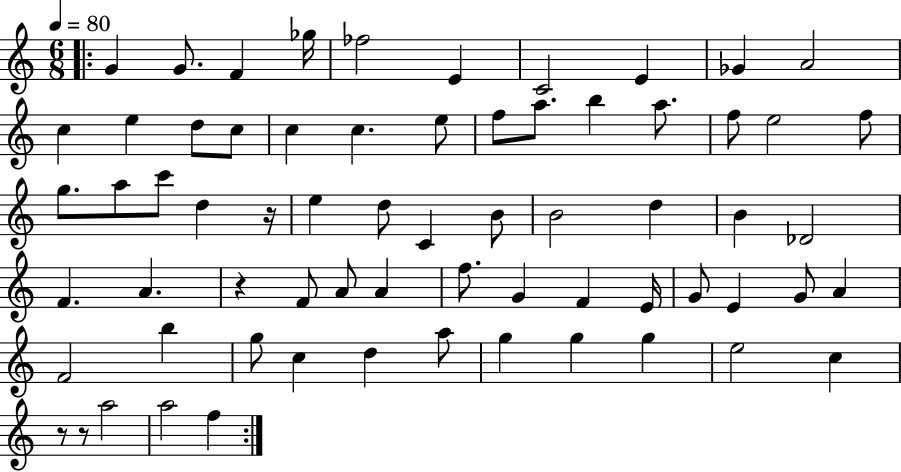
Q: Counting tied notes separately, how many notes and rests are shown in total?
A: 67